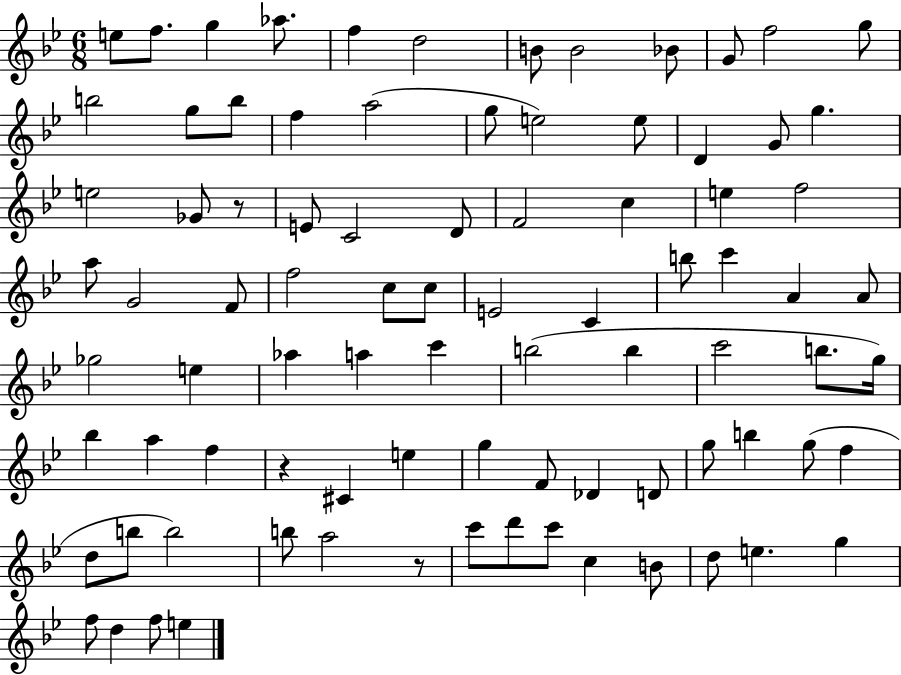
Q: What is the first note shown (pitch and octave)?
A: E5